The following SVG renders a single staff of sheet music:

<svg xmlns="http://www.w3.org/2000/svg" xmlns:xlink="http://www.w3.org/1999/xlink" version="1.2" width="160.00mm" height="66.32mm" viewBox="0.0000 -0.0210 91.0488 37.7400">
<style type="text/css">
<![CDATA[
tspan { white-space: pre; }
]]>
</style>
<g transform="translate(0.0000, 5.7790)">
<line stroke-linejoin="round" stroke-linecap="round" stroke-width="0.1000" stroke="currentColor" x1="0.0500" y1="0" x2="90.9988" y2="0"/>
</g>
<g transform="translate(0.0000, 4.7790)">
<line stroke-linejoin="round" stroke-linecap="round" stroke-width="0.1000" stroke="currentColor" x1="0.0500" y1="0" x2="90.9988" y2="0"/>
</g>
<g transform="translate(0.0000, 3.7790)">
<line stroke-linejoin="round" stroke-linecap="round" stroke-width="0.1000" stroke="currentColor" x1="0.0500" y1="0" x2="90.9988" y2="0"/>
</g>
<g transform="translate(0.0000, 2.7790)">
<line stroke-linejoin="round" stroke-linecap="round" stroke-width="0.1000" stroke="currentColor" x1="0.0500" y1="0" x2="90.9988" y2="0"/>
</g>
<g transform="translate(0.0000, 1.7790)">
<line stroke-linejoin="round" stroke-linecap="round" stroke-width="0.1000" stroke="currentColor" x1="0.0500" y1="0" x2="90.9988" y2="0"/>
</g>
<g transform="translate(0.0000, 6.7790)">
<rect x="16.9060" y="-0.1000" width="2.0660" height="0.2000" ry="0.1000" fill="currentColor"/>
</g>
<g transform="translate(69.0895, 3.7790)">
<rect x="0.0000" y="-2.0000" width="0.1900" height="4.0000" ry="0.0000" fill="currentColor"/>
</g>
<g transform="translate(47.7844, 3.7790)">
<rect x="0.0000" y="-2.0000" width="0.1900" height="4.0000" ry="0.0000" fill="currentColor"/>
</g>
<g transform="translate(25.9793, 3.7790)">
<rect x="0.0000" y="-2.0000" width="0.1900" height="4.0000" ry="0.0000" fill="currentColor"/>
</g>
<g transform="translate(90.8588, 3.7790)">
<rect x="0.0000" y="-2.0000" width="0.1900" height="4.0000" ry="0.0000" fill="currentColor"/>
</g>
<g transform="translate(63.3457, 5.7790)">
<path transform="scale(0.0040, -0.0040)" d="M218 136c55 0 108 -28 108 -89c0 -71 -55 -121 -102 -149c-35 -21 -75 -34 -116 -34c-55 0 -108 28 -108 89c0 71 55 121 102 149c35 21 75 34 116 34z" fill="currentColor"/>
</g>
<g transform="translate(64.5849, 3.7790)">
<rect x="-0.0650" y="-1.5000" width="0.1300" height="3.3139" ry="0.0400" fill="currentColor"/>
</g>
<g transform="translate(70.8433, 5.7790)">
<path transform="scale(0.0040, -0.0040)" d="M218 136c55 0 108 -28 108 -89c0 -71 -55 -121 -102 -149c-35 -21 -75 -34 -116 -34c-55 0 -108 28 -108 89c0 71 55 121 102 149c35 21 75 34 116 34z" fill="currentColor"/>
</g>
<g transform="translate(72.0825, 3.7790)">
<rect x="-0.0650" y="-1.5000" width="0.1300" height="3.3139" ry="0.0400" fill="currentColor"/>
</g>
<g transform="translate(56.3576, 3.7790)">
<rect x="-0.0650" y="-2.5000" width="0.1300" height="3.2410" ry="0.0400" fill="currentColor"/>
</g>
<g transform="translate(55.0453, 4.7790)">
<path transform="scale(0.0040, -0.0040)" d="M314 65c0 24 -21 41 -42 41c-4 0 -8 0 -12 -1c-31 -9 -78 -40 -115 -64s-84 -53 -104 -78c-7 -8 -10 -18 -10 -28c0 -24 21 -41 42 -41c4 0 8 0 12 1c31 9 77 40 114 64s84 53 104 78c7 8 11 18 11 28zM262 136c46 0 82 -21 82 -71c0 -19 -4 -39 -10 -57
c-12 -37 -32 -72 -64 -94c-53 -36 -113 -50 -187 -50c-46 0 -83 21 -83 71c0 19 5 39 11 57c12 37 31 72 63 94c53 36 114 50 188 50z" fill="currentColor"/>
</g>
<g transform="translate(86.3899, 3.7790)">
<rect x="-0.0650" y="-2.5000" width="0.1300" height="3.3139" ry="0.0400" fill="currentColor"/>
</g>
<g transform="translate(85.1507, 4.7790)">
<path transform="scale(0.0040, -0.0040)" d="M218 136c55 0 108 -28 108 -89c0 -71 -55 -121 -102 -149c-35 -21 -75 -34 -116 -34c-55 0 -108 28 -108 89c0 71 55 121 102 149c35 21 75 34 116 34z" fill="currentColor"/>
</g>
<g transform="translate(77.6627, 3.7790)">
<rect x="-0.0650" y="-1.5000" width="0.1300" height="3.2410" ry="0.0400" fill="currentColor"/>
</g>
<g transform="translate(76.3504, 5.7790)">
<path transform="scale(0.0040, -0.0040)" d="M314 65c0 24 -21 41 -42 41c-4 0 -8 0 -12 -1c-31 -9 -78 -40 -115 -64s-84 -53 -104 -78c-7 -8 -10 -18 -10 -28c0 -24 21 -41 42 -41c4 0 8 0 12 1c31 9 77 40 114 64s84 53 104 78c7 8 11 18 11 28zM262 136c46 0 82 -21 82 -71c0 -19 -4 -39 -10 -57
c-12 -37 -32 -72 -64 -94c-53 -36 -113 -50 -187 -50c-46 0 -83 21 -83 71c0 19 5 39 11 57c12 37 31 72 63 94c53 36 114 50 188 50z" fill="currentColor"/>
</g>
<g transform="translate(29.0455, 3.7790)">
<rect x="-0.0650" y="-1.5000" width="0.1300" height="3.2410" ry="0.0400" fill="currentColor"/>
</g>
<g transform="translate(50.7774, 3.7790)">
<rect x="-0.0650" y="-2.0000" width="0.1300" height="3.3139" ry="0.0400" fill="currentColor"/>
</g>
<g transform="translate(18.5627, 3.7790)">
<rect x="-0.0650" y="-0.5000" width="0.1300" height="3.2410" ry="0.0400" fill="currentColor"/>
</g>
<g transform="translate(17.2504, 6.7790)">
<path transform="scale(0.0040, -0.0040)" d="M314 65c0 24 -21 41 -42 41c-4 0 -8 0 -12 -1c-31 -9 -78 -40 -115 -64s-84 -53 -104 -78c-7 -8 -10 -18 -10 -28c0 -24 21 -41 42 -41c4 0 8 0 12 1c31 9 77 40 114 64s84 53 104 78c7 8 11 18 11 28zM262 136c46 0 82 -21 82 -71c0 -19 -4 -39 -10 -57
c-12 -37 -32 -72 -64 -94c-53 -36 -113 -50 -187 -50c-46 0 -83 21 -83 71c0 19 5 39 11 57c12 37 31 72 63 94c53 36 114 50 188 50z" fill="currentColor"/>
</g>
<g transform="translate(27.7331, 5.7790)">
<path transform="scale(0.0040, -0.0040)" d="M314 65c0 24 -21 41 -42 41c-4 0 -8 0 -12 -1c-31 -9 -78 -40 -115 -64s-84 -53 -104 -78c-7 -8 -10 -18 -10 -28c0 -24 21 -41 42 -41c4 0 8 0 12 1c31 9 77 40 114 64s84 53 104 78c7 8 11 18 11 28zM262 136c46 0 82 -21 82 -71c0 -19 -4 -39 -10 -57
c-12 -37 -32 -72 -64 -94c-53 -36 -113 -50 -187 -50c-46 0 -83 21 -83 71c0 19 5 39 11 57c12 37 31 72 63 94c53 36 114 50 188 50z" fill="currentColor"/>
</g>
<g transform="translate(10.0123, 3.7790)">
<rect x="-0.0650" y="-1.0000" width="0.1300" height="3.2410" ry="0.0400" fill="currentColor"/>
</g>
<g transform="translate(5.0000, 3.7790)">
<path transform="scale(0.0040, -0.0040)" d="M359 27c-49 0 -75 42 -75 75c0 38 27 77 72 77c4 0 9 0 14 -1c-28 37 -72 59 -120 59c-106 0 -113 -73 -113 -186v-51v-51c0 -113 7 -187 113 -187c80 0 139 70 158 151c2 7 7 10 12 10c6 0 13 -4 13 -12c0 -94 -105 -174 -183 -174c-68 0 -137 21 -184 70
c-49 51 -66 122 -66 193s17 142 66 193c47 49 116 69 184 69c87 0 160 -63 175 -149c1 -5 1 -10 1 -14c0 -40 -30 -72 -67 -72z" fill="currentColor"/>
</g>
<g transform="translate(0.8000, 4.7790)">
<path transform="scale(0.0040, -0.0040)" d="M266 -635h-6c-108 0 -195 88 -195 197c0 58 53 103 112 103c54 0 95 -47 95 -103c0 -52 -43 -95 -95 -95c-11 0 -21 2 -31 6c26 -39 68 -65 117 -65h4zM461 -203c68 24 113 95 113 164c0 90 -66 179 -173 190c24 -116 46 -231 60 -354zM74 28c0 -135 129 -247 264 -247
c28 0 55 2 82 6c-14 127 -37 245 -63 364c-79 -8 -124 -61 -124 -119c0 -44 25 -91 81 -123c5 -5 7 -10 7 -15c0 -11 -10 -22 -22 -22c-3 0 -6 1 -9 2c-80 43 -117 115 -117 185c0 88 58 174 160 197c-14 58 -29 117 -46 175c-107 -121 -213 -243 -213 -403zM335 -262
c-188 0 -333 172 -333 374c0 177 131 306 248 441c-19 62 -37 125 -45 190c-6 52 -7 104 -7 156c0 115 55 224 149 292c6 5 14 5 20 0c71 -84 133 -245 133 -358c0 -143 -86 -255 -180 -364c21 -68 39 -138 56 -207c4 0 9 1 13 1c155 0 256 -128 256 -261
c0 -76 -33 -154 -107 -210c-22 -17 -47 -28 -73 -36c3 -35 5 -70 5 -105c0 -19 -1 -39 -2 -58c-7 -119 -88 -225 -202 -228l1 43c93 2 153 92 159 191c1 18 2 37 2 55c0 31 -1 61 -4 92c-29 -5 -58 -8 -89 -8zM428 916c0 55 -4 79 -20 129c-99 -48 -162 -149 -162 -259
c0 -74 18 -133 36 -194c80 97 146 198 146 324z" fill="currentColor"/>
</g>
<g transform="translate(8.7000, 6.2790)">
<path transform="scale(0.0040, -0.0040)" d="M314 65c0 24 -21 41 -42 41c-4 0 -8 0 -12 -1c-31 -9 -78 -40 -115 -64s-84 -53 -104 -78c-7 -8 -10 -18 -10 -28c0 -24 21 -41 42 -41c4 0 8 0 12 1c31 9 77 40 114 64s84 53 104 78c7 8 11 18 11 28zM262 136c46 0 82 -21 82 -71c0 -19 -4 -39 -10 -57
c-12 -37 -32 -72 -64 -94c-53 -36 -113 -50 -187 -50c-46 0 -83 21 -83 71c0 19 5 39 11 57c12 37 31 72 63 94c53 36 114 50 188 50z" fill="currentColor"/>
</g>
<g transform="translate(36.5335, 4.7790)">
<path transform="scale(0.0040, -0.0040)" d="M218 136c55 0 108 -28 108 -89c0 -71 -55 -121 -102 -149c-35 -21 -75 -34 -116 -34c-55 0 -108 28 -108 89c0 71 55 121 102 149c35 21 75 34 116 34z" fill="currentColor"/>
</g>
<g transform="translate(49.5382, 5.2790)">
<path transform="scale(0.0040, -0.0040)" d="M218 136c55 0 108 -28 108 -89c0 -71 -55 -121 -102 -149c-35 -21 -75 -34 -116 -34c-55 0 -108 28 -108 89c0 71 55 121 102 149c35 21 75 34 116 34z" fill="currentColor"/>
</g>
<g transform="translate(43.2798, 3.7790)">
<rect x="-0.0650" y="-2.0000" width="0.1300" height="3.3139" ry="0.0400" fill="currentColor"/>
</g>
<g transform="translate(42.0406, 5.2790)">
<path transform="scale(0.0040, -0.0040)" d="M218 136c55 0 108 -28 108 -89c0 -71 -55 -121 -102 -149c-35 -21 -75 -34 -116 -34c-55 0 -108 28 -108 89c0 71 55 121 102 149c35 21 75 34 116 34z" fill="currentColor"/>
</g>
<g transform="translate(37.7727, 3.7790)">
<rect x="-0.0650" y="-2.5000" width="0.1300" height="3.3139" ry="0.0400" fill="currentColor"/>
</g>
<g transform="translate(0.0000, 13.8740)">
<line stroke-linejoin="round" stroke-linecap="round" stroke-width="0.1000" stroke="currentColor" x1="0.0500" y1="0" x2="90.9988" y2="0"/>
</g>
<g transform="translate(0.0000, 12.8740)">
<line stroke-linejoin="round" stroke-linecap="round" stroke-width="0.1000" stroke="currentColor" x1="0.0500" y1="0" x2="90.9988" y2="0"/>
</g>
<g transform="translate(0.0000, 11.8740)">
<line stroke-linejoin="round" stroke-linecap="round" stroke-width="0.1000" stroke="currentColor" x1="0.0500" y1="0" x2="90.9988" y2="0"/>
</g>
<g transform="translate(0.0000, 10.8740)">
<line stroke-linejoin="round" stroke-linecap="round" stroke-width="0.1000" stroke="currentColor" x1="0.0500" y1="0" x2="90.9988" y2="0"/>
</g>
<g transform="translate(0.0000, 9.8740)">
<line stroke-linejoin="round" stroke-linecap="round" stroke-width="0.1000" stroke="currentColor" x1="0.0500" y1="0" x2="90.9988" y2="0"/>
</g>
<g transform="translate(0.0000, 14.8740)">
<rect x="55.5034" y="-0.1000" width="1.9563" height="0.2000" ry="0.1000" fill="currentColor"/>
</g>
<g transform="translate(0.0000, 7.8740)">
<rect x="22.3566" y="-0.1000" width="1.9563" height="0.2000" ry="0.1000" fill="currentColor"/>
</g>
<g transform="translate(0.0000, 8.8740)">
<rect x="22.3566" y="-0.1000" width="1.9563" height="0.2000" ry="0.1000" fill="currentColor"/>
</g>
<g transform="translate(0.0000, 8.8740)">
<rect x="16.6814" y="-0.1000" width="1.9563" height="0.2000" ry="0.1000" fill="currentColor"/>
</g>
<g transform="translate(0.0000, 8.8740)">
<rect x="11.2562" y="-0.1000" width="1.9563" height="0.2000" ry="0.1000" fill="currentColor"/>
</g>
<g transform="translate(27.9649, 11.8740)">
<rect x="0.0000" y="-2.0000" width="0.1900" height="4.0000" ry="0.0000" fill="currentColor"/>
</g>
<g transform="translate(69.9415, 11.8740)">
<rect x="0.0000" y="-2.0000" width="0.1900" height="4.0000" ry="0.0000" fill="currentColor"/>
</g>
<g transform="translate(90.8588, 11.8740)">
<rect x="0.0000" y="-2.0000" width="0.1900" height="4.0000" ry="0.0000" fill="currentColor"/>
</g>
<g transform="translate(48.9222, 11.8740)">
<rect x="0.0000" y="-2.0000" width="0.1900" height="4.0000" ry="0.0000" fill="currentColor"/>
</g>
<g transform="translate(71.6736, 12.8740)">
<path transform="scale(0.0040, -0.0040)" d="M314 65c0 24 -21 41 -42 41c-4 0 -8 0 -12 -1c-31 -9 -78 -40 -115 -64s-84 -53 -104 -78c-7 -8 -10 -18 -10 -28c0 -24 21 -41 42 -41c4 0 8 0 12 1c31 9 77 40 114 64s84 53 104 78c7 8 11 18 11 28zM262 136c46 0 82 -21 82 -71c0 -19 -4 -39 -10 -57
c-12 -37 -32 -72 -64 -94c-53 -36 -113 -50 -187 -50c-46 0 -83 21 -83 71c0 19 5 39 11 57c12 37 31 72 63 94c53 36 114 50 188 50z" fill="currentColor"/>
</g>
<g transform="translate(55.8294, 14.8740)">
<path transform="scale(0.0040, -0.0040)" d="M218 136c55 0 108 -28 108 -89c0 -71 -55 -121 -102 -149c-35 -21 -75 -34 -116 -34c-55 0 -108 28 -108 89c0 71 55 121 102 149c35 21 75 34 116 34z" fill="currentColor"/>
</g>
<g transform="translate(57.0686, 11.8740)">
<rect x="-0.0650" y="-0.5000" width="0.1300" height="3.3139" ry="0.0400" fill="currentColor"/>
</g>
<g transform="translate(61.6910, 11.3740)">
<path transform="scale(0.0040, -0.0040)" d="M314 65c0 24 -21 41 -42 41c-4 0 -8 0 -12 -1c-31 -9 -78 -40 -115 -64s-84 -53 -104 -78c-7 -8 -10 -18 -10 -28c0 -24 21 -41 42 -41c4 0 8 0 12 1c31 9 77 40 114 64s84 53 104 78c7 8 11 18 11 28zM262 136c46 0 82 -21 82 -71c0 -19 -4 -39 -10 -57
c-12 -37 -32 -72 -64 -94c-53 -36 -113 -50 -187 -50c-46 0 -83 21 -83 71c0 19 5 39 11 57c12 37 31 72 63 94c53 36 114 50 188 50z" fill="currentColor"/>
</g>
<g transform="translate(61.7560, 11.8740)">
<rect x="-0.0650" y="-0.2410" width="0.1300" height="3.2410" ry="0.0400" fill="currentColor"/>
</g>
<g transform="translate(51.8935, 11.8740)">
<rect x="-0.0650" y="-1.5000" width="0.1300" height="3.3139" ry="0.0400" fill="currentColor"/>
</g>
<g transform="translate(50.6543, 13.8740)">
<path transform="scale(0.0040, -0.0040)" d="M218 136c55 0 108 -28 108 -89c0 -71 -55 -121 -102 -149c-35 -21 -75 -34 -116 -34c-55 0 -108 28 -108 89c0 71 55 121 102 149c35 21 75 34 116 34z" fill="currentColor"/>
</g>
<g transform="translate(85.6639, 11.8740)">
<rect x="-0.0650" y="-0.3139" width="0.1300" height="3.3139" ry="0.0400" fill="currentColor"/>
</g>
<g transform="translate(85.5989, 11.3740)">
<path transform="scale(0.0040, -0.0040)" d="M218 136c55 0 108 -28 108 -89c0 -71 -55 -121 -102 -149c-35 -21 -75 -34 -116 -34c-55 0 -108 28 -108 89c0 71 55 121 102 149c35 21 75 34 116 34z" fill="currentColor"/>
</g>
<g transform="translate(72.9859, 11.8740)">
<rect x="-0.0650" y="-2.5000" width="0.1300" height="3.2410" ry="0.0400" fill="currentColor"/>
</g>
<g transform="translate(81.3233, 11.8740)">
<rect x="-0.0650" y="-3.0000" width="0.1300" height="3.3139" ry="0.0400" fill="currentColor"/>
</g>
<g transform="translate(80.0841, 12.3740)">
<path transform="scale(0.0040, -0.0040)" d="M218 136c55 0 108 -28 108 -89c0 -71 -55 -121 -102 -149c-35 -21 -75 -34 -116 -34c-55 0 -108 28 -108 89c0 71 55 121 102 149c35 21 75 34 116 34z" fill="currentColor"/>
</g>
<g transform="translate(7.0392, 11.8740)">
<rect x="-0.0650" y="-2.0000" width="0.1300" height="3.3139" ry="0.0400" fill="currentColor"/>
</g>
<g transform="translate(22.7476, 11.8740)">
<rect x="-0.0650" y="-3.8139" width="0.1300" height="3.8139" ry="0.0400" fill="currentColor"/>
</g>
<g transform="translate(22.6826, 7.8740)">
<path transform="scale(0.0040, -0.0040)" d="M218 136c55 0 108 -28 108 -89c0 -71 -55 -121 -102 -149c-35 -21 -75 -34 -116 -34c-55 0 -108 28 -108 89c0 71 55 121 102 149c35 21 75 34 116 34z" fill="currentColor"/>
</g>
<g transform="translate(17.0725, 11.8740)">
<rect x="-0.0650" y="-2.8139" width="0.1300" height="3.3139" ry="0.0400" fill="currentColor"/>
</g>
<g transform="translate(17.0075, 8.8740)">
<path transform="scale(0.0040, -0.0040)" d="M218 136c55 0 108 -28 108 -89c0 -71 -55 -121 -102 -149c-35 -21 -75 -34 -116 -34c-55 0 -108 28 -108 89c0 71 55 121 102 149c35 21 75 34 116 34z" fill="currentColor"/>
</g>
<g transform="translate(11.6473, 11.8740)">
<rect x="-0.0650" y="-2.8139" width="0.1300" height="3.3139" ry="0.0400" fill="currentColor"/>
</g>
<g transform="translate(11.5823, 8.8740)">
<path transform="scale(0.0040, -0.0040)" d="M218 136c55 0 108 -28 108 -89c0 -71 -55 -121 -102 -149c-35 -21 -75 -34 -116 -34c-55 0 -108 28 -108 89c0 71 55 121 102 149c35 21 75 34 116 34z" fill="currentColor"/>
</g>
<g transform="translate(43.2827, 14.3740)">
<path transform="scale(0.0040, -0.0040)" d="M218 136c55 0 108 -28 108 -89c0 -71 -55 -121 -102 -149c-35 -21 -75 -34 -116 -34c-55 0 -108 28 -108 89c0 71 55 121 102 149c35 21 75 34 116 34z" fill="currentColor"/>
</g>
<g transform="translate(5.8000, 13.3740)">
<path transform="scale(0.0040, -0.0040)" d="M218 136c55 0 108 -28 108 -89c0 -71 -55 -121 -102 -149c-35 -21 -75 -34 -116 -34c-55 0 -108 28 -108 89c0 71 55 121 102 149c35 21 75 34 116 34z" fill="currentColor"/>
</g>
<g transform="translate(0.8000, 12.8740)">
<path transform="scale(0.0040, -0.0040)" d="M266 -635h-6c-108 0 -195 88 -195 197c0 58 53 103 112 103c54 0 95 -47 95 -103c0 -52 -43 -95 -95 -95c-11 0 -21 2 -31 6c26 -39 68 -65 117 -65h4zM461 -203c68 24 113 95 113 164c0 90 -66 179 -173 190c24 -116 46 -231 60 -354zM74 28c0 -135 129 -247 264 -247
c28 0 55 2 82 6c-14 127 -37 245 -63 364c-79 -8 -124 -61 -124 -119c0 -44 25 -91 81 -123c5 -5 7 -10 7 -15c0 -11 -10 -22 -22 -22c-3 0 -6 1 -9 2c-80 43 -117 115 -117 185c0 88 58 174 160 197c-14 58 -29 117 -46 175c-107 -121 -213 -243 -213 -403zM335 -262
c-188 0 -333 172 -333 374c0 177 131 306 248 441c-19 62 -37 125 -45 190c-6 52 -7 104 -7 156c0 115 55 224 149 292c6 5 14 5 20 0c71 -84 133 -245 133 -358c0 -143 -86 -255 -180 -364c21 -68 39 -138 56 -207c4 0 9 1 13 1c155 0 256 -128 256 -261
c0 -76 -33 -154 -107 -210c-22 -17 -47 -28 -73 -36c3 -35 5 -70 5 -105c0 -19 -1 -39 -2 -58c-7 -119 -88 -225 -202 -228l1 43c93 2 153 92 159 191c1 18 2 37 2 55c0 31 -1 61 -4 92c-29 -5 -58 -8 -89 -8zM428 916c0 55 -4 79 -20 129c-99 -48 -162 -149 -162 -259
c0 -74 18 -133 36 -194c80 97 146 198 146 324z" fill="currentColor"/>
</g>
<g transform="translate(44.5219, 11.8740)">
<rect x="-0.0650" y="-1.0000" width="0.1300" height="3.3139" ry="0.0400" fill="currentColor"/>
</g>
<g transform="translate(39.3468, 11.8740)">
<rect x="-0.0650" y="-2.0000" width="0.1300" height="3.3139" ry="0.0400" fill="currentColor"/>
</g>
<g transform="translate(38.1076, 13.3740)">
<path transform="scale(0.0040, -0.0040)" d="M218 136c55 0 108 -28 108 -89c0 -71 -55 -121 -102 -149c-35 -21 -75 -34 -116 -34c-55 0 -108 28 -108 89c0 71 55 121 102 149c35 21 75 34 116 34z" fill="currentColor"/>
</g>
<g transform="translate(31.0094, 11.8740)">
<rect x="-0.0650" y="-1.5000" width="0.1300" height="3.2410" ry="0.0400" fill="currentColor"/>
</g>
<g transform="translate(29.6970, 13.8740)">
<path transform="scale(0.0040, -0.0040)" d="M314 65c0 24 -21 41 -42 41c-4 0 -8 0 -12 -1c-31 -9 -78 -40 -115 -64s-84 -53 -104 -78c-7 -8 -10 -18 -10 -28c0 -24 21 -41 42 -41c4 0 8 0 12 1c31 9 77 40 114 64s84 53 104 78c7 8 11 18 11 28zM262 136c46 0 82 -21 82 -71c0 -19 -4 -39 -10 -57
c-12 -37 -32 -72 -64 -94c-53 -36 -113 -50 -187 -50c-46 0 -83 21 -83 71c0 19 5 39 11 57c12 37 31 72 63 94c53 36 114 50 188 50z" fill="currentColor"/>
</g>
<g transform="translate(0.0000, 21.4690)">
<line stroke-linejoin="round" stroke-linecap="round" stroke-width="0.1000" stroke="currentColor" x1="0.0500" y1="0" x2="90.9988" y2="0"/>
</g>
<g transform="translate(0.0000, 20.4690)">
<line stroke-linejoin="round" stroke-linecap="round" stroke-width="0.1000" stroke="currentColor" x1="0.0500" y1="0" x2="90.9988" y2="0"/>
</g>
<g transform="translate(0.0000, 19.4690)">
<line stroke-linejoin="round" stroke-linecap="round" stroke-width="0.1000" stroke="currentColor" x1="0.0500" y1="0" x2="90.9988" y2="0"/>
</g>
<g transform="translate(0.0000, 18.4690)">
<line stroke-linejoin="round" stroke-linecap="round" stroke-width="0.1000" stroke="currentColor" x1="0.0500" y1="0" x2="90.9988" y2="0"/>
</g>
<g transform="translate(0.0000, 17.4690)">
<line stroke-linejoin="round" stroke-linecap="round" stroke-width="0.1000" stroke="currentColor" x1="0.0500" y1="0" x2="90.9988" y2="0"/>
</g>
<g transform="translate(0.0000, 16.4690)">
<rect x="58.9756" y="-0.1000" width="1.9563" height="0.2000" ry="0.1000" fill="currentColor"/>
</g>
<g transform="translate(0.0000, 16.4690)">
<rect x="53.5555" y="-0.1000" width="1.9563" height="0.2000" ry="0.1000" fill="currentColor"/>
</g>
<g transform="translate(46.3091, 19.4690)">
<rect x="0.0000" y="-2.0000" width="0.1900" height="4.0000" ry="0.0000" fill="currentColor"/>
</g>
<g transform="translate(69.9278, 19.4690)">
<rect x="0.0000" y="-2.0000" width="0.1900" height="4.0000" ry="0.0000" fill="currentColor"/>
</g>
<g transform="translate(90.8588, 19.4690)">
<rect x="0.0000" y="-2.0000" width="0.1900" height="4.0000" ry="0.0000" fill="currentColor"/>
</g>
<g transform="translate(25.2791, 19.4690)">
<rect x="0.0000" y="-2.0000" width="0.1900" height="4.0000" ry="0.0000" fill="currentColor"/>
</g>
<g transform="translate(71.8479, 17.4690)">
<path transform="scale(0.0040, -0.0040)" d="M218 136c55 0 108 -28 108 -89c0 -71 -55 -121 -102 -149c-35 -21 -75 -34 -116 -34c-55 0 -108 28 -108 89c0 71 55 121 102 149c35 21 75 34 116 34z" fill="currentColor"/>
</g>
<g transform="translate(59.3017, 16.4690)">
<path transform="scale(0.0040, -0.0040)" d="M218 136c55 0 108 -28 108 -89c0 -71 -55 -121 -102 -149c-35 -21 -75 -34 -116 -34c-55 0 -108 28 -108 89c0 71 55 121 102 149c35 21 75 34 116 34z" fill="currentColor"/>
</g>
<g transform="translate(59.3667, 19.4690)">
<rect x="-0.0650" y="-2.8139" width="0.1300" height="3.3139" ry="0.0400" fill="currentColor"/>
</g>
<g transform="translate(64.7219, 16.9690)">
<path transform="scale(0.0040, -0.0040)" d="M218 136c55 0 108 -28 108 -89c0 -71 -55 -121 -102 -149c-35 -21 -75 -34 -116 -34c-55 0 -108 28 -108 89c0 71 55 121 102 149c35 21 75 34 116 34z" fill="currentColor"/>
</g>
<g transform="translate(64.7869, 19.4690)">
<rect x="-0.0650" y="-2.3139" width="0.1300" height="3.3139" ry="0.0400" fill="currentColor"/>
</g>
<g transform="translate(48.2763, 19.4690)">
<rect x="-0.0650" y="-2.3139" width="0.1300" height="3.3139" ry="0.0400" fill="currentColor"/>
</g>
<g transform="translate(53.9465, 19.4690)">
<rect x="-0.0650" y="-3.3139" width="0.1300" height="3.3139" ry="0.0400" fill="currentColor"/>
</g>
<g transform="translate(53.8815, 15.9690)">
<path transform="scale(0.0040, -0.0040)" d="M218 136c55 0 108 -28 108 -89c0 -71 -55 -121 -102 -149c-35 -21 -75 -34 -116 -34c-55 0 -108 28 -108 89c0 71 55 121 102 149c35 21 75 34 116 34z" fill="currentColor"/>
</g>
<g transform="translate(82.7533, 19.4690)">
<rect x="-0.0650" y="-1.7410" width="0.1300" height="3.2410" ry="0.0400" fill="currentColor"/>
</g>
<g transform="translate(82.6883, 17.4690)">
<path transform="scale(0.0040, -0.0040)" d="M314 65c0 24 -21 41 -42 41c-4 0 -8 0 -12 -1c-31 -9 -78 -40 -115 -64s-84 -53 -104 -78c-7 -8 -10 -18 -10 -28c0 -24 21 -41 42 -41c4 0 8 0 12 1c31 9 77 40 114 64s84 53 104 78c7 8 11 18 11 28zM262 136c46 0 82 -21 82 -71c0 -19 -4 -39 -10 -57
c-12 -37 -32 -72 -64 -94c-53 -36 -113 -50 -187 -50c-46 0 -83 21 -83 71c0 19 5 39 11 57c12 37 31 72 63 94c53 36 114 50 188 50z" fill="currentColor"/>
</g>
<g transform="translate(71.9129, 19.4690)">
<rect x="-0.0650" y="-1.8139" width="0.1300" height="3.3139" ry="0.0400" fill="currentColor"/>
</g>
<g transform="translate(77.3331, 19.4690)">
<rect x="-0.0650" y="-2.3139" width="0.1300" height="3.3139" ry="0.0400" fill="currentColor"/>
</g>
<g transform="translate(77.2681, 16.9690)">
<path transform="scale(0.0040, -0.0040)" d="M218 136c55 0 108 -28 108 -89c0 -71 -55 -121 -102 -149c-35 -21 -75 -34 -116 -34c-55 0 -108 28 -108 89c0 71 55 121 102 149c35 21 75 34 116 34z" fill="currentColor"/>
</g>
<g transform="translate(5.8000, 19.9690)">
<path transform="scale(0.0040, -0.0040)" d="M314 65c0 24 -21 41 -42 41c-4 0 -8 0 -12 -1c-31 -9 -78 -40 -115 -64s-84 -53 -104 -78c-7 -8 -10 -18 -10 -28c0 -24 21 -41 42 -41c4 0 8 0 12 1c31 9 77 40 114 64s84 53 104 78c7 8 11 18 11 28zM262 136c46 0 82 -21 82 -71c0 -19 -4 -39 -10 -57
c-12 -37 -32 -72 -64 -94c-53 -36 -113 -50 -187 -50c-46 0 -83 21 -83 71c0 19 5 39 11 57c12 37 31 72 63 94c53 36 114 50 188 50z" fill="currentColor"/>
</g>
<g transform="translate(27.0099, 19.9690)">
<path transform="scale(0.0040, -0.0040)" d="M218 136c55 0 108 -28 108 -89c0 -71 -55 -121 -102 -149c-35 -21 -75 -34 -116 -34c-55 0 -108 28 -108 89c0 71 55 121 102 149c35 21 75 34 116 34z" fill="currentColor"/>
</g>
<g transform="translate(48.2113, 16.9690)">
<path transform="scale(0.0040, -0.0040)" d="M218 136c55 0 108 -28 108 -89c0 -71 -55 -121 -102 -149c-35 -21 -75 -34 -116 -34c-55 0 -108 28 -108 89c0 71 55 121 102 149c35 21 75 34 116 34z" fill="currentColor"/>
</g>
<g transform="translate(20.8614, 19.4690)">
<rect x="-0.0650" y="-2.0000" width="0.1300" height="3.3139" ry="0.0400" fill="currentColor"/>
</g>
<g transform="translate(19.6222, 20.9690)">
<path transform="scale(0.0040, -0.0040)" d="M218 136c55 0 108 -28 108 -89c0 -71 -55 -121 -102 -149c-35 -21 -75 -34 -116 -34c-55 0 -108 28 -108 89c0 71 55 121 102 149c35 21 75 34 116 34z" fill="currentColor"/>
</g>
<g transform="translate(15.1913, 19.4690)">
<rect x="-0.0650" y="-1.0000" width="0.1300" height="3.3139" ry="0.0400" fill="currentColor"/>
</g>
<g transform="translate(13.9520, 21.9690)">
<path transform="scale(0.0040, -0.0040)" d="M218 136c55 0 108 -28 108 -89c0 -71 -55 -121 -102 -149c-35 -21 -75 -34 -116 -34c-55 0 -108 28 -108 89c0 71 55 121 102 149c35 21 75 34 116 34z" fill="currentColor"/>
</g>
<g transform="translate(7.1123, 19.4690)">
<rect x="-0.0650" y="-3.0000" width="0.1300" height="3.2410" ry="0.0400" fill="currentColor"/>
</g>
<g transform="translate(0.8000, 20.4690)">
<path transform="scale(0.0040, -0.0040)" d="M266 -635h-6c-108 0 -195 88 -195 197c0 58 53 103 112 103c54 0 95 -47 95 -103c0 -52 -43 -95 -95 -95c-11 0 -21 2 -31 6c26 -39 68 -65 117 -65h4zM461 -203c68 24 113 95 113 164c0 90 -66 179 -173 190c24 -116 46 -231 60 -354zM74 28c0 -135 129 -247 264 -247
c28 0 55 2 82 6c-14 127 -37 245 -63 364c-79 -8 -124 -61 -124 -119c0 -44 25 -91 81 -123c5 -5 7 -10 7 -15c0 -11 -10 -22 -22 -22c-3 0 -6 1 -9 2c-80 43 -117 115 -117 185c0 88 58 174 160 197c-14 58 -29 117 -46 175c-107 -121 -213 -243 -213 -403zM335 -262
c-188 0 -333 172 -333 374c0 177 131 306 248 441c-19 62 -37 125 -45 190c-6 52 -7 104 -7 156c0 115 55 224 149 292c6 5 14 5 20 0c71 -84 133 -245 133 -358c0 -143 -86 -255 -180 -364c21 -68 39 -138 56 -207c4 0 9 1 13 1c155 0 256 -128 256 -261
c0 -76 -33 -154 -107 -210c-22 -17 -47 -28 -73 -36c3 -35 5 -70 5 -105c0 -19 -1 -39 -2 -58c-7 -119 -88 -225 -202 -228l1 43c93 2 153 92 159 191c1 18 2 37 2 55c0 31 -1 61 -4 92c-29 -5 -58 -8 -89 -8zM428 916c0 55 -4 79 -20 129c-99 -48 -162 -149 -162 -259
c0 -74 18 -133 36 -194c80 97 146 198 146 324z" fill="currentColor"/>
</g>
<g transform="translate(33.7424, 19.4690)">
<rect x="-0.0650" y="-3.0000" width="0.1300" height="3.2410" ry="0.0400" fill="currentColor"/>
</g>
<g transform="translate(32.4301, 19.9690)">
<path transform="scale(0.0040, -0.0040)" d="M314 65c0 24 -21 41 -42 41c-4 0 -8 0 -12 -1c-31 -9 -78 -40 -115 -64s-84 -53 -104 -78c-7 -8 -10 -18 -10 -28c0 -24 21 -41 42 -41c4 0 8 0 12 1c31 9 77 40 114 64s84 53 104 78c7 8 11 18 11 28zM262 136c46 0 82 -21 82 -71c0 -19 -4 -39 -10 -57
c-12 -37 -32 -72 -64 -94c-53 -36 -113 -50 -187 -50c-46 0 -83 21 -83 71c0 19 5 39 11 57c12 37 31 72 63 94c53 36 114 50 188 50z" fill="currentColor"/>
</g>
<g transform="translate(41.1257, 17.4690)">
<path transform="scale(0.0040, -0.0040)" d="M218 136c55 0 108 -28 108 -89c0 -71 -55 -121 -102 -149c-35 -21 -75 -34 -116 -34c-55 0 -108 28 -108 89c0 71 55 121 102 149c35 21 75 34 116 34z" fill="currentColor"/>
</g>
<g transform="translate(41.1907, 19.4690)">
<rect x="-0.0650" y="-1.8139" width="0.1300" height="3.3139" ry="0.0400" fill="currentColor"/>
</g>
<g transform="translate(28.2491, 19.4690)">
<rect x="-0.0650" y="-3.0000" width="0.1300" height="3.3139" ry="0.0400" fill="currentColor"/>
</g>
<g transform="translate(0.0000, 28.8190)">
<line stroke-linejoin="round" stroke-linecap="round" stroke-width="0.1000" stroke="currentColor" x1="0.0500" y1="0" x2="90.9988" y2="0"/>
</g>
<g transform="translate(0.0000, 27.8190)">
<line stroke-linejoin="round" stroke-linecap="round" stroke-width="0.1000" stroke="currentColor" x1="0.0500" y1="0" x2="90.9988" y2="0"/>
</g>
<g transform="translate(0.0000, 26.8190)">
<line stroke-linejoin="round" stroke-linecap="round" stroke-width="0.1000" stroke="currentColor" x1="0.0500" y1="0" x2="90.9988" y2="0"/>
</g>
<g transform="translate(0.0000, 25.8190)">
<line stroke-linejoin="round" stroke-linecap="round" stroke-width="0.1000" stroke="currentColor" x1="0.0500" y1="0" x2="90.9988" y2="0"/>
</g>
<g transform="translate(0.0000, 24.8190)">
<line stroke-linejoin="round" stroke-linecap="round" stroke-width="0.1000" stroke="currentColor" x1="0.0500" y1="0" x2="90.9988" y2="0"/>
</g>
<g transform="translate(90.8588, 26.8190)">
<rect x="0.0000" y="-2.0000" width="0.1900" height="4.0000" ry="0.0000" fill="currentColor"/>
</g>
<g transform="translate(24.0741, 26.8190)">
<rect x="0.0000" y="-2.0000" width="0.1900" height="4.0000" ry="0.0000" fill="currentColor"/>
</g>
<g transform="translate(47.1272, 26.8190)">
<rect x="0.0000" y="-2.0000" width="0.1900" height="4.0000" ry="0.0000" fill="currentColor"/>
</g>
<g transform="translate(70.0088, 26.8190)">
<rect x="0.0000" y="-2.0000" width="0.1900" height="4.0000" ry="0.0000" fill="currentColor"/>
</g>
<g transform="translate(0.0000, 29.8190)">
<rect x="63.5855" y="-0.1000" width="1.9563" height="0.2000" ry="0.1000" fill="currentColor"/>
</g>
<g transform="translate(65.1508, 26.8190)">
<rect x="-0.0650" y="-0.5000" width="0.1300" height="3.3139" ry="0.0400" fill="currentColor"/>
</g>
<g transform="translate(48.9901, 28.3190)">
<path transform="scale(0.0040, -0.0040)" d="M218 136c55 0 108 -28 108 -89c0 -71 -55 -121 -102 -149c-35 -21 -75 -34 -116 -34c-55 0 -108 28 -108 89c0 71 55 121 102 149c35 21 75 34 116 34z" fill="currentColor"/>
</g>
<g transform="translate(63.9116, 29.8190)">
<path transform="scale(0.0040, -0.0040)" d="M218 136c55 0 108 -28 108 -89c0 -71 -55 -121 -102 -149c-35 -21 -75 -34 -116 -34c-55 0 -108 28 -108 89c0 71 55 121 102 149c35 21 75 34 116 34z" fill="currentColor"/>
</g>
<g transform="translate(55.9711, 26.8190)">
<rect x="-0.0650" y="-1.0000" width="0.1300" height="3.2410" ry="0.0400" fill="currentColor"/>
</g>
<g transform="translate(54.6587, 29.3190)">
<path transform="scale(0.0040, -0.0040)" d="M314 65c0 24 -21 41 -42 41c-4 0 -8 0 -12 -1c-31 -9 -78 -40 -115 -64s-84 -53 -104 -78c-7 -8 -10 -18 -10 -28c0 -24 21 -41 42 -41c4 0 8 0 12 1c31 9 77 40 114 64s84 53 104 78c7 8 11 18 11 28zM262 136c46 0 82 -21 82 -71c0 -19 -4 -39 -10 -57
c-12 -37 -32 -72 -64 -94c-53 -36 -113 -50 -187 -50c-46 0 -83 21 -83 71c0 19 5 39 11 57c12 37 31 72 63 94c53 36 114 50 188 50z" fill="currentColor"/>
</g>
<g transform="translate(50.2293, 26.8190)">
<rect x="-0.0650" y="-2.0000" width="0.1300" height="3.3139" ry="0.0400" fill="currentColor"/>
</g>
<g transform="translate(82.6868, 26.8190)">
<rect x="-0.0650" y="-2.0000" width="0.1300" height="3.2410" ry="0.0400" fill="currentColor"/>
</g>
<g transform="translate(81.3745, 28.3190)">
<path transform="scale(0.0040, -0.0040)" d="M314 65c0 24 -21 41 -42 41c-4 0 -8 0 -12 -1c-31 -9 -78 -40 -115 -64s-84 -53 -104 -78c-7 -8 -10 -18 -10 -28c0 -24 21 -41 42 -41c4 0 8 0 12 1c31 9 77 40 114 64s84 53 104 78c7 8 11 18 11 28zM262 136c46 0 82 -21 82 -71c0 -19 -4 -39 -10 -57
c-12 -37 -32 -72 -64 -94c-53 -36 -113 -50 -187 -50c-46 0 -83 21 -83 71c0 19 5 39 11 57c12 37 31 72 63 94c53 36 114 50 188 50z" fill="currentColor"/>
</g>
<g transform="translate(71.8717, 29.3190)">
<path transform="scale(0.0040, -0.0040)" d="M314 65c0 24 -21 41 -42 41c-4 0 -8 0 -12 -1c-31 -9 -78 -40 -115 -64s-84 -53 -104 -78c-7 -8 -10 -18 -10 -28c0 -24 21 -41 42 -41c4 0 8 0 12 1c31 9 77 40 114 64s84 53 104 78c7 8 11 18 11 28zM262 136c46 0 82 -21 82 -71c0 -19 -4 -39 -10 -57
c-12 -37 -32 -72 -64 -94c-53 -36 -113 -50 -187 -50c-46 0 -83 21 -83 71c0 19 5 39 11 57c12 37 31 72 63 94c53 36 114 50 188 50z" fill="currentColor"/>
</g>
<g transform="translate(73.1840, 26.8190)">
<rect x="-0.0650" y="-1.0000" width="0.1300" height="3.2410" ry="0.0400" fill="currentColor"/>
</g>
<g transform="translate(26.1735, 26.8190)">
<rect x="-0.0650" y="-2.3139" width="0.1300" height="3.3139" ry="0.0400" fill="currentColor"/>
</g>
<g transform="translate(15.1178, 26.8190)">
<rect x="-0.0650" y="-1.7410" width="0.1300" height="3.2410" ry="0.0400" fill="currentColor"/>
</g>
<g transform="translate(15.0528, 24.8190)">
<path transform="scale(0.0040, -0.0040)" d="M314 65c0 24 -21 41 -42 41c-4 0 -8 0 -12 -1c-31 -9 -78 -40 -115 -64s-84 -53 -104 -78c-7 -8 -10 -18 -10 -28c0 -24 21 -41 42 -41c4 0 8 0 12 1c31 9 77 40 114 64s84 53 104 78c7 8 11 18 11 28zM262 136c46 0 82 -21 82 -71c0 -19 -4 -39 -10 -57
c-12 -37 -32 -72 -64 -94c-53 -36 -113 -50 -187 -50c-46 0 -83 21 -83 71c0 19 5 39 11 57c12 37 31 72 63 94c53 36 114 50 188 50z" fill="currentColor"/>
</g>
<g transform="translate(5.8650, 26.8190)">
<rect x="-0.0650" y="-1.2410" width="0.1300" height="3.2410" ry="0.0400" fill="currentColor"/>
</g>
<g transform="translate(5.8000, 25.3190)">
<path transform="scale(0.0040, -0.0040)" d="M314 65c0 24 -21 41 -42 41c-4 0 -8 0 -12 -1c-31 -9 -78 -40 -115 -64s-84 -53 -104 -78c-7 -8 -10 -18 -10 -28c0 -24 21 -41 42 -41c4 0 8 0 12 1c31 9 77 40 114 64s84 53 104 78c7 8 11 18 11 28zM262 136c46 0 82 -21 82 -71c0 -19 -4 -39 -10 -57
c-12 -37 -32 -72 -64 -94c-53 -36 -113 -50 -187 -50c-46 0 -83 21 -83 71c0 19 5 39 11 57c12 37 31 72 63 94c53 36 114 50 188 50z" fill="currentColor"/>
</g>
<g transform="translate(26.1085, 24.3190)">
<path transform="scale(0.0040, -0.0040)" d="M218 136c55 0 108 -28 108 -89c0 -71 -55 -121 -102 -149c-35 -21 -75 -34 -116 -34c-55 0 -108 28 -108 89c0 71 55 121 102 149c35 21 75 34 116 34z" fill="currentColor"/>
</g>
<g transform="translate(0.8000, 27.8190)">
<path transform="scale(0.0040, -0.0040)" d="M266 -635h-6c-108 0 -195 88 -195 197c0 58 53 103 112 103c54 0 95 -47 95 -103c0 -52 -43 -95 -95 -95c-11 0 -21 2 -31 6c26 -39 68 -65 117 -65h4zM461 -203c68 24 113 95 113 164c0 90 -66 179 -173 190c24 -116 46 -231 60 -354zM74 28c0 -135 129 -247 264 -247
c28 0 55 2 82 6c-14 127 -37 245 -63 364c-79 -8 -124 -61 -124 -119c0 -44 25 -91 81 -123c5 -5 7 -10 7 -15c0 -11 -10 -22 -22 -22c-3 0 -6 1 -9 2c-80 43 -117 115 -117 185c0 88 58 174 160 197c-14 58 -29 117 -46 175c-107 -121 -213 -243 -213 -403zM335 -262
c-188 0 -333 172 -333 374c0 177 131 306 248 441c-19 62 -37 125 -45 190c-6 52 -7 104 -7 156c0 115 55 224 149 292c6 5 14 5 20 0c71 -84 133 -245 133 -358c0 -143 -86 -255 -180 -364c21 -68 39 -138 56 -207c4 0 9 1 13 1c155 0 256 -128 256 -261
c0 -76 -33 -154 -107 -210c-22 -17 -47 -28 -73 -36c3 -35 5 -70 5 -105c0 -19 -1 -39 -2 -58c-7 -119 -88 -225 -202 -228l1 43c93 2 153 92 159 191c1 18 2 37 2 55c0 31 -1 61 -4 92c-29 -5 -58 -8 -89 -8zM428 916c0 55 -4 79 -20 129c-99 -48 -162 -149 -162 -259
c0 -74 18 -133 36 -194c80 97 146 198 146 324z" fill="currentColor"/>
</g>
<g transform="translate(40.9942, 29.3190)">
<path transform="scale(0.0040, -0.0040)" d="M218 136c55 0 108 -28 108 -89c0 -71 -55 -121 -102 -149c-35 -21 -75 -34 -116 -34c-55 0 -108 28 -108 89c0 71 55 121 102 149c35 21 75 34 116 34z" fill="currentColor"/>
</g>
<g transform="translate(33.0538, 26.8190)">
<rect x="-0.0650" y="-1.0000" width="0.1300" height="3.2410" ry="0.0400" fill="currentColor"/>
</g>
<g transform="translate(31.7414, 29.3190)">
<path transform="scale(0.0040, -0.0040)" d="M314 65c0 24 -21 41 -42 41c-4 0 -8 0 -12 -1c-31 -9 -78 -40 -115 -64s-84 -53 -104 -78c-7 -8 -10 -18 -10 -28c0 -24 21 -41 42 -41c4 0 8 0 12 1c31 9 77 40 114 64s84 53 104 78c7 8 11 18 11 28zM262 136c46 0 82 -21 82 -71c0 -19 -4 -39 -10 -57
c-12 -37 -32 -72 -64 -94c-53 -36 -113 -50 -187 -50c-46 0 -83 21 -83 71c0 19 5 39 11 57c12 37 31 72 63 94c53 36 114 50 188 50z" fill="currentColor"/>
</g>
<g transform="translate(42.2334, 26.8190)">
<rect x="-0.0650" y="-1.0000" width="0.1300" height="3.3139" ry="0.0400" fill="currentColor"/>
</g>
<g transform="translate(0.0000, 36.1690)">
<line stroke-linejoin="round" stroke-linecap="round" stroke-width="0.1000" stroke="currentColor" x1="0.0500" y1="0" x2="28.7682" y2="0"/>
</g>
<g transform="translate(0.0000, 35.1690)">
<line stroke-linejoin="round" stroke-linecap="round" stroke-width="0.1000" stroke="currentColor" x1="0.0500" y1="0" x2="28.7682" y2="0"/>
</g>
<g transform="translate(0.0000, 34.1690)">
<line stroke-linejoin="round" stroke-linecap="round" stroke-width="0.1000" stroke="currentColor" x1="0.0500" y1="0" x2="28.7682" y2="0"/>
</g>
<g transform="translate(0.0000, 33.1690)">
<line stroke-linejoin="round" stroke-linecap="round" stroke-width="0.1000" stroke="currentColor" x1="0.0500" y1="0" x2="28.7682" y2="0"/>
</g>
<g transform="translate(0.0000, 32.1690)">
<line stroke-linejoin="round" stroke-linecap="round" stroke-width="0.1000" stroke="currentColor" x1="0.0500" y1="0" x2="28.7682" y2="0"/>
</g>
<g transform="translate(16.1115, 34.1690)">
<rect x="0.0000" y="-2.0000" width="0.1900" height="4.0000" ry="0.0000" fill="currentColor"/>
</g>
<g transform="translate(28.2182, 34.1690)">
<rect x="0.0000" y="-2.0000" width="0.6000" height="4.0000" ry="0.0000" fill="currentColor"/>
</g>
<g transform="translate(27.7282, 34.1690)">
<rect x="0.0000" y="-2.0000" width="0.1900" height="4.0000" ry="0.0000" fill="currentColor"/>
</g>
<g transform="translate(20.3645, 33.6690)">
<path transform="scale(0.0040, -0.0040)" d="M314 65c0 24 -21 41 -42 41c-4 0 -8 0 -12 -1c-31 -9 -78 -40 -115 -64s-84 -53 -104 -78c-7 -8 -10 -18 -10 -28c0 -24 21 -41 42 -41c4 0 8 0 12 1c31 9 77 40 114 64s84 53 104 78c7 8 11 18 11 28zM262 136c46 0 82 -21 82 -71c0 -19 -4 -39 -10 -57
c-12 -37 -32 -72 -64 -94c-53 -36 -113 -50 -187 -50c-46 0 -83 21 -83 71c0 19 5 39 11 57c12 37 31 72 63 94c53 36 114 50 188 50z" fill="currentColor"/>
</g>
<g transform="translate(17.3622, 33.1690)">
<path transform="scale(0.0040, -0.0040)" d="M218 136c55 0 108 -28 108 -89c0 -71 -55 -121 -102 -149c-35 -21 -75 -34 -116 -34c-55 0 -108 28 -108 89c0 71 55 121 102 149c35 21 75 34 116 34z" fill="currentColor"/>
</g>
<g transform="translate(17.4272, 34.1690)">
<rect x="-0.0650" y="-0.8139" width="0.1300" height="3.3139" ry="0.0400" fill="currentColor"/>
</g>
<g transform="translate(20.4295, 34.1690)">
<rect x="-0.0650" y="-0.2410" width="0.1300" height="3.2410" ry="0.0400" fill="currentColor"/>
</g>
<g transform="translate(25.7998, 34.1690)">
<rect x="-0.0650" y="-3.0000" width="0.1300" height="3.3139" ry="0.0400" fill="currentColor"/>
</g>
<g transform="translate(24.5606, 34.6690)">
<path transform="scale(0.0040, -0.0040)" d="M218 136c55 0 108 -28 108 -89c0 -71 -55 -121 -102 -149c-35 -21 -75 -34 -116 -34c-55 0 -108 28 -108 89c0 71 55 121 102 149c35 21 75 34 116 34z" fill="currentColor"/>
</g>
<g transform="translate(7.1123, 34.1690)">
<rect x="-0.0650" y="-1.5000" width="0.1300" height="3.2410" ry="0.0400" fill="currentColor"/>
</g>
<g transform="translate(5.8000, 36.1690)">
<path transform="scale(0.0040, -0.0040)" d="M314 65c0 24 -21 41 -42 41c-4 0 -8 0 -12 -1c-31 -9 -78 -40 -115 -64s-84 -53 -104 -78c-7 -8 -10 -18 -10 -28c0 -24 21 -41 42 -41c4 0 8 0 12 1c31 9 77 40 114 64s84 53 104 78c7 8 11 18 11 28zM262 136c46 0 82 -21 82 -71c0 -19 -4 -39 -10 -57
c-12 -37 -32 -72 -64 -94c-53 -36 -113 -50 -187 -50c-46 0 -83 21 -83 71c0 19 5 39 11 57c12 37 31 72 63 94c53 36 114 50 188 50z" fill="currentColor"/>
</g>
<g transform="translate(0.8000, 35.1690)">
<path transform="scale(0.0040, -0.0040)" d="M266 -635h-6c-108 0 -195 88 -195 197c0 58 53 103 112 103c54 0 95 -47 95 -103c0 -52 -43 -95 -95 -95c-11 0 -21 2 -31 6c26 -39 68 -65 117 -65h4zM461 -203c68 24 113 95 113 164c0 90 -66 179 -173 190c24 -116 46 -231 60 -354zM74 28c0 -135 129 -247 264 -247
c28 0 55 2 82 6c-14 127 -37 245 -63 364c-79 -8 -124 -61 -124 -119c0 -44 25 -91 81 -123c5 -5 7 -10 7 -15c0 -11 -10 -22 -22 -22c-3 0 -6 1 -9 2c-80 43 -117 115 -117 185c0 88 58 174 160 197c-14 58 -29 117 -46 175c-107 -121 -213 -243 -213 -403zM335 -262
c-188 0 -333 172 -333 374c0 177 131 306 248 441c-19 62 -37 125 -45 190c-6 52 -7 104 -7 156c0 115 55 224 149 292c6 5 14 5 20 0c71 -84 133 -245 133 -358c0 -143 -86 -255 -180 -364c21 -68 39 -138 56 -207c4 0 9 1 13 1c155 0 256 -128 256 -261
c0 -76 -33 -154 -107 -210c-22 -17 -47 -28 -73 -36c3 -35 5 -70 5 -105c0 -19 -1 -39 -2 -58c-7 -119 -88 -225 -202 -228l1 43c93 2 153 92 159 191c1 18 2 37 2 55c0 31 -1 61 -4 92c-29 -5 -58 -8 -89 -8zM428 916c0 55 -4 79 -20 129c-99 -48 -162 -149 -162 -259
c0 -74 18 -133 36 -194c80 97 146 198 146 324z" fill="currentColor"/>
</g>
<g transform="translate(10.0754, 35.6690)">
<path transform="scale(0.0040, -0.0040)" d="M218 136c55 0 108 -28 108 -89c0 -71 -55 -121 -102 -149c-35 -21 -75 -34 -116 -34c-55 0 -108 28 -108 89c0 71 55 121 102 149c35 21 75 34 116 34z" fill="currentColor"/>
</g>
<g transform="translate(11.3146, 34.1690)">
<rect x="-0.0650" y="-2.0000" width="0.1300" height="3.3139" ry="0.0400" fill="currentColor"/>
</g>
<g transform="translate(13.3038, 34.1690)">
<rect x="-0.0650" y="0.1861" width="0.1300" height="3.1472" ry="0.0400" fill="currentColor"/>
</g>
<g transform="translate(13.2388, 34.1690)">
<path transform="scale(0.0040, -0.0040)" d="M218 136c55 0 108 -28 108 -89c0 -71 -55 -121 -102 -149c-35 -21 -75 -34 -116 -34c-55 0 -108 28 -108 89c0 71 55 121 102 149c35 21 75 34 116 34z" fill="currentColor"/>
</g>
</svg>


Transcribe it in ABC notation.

X:1
T:
M:C
L:1/8
K:C
D4 C4 | E4 G2 F2 | F2 G4 E2 | E2 E4 G2 |
F2 a2 a2 c'2 | E4 F2 D2 | E2 C2 c4 | G4 A2 c2 |
A4 D2 F2 | A2 A4 f2 | g2 b2 a2 g2 | f2 g2 f4 |
e4 f4 | g2 D4 D2 | F2 D4 C2 | D4 F4 |
E4 F2 B2 | d2 c4 A2 |]